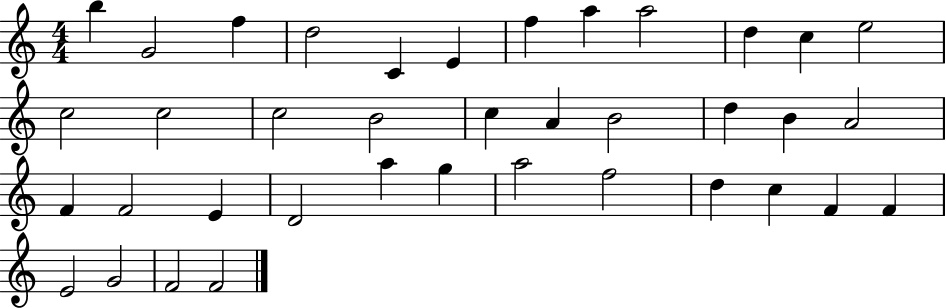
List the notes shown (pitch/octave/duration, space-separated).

B5/q G4/h F5/q D5/h C4/q E4/q F5/q A5/q A5/h D5/q C5/q E5/h C5/h C5/h C5/h B4/h C5/q A4/q B4/h D5/q B4/q A4/h F4/q F4/h E4/q D4/h A5/q G5/q A5/h F5/h D5/q C5/q F4/q F4/q E4/h G4/h F4/h F4/h